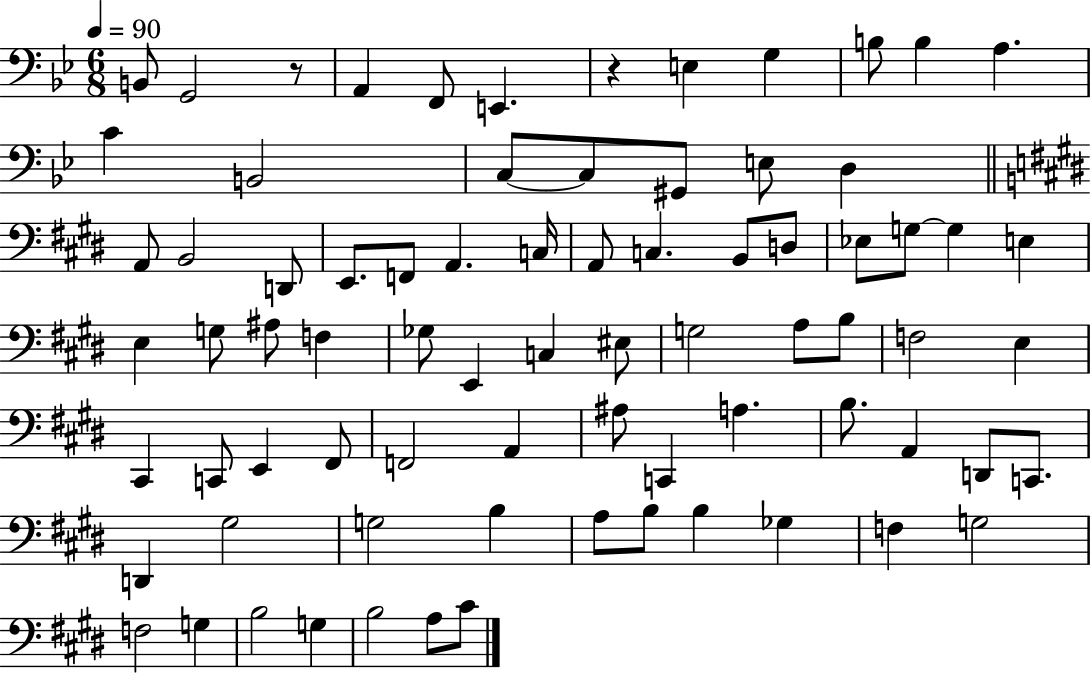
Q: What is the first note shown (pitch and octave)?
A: B2